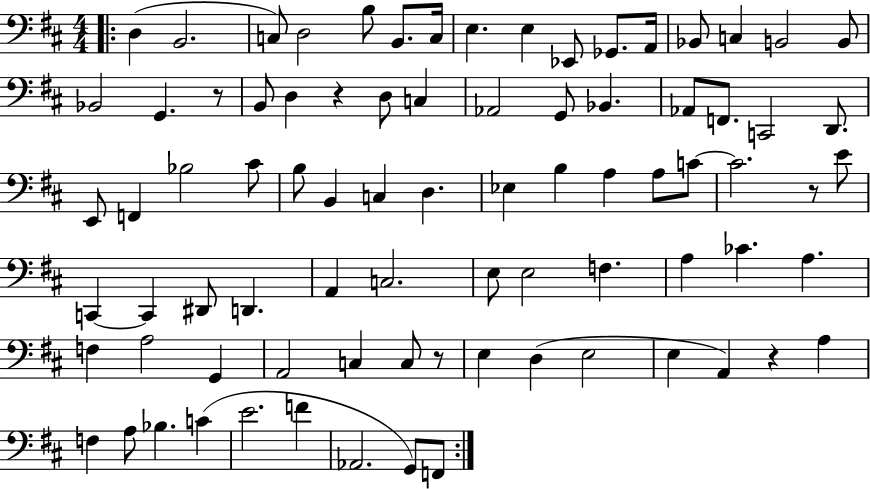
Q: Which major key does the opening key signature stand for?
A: D major